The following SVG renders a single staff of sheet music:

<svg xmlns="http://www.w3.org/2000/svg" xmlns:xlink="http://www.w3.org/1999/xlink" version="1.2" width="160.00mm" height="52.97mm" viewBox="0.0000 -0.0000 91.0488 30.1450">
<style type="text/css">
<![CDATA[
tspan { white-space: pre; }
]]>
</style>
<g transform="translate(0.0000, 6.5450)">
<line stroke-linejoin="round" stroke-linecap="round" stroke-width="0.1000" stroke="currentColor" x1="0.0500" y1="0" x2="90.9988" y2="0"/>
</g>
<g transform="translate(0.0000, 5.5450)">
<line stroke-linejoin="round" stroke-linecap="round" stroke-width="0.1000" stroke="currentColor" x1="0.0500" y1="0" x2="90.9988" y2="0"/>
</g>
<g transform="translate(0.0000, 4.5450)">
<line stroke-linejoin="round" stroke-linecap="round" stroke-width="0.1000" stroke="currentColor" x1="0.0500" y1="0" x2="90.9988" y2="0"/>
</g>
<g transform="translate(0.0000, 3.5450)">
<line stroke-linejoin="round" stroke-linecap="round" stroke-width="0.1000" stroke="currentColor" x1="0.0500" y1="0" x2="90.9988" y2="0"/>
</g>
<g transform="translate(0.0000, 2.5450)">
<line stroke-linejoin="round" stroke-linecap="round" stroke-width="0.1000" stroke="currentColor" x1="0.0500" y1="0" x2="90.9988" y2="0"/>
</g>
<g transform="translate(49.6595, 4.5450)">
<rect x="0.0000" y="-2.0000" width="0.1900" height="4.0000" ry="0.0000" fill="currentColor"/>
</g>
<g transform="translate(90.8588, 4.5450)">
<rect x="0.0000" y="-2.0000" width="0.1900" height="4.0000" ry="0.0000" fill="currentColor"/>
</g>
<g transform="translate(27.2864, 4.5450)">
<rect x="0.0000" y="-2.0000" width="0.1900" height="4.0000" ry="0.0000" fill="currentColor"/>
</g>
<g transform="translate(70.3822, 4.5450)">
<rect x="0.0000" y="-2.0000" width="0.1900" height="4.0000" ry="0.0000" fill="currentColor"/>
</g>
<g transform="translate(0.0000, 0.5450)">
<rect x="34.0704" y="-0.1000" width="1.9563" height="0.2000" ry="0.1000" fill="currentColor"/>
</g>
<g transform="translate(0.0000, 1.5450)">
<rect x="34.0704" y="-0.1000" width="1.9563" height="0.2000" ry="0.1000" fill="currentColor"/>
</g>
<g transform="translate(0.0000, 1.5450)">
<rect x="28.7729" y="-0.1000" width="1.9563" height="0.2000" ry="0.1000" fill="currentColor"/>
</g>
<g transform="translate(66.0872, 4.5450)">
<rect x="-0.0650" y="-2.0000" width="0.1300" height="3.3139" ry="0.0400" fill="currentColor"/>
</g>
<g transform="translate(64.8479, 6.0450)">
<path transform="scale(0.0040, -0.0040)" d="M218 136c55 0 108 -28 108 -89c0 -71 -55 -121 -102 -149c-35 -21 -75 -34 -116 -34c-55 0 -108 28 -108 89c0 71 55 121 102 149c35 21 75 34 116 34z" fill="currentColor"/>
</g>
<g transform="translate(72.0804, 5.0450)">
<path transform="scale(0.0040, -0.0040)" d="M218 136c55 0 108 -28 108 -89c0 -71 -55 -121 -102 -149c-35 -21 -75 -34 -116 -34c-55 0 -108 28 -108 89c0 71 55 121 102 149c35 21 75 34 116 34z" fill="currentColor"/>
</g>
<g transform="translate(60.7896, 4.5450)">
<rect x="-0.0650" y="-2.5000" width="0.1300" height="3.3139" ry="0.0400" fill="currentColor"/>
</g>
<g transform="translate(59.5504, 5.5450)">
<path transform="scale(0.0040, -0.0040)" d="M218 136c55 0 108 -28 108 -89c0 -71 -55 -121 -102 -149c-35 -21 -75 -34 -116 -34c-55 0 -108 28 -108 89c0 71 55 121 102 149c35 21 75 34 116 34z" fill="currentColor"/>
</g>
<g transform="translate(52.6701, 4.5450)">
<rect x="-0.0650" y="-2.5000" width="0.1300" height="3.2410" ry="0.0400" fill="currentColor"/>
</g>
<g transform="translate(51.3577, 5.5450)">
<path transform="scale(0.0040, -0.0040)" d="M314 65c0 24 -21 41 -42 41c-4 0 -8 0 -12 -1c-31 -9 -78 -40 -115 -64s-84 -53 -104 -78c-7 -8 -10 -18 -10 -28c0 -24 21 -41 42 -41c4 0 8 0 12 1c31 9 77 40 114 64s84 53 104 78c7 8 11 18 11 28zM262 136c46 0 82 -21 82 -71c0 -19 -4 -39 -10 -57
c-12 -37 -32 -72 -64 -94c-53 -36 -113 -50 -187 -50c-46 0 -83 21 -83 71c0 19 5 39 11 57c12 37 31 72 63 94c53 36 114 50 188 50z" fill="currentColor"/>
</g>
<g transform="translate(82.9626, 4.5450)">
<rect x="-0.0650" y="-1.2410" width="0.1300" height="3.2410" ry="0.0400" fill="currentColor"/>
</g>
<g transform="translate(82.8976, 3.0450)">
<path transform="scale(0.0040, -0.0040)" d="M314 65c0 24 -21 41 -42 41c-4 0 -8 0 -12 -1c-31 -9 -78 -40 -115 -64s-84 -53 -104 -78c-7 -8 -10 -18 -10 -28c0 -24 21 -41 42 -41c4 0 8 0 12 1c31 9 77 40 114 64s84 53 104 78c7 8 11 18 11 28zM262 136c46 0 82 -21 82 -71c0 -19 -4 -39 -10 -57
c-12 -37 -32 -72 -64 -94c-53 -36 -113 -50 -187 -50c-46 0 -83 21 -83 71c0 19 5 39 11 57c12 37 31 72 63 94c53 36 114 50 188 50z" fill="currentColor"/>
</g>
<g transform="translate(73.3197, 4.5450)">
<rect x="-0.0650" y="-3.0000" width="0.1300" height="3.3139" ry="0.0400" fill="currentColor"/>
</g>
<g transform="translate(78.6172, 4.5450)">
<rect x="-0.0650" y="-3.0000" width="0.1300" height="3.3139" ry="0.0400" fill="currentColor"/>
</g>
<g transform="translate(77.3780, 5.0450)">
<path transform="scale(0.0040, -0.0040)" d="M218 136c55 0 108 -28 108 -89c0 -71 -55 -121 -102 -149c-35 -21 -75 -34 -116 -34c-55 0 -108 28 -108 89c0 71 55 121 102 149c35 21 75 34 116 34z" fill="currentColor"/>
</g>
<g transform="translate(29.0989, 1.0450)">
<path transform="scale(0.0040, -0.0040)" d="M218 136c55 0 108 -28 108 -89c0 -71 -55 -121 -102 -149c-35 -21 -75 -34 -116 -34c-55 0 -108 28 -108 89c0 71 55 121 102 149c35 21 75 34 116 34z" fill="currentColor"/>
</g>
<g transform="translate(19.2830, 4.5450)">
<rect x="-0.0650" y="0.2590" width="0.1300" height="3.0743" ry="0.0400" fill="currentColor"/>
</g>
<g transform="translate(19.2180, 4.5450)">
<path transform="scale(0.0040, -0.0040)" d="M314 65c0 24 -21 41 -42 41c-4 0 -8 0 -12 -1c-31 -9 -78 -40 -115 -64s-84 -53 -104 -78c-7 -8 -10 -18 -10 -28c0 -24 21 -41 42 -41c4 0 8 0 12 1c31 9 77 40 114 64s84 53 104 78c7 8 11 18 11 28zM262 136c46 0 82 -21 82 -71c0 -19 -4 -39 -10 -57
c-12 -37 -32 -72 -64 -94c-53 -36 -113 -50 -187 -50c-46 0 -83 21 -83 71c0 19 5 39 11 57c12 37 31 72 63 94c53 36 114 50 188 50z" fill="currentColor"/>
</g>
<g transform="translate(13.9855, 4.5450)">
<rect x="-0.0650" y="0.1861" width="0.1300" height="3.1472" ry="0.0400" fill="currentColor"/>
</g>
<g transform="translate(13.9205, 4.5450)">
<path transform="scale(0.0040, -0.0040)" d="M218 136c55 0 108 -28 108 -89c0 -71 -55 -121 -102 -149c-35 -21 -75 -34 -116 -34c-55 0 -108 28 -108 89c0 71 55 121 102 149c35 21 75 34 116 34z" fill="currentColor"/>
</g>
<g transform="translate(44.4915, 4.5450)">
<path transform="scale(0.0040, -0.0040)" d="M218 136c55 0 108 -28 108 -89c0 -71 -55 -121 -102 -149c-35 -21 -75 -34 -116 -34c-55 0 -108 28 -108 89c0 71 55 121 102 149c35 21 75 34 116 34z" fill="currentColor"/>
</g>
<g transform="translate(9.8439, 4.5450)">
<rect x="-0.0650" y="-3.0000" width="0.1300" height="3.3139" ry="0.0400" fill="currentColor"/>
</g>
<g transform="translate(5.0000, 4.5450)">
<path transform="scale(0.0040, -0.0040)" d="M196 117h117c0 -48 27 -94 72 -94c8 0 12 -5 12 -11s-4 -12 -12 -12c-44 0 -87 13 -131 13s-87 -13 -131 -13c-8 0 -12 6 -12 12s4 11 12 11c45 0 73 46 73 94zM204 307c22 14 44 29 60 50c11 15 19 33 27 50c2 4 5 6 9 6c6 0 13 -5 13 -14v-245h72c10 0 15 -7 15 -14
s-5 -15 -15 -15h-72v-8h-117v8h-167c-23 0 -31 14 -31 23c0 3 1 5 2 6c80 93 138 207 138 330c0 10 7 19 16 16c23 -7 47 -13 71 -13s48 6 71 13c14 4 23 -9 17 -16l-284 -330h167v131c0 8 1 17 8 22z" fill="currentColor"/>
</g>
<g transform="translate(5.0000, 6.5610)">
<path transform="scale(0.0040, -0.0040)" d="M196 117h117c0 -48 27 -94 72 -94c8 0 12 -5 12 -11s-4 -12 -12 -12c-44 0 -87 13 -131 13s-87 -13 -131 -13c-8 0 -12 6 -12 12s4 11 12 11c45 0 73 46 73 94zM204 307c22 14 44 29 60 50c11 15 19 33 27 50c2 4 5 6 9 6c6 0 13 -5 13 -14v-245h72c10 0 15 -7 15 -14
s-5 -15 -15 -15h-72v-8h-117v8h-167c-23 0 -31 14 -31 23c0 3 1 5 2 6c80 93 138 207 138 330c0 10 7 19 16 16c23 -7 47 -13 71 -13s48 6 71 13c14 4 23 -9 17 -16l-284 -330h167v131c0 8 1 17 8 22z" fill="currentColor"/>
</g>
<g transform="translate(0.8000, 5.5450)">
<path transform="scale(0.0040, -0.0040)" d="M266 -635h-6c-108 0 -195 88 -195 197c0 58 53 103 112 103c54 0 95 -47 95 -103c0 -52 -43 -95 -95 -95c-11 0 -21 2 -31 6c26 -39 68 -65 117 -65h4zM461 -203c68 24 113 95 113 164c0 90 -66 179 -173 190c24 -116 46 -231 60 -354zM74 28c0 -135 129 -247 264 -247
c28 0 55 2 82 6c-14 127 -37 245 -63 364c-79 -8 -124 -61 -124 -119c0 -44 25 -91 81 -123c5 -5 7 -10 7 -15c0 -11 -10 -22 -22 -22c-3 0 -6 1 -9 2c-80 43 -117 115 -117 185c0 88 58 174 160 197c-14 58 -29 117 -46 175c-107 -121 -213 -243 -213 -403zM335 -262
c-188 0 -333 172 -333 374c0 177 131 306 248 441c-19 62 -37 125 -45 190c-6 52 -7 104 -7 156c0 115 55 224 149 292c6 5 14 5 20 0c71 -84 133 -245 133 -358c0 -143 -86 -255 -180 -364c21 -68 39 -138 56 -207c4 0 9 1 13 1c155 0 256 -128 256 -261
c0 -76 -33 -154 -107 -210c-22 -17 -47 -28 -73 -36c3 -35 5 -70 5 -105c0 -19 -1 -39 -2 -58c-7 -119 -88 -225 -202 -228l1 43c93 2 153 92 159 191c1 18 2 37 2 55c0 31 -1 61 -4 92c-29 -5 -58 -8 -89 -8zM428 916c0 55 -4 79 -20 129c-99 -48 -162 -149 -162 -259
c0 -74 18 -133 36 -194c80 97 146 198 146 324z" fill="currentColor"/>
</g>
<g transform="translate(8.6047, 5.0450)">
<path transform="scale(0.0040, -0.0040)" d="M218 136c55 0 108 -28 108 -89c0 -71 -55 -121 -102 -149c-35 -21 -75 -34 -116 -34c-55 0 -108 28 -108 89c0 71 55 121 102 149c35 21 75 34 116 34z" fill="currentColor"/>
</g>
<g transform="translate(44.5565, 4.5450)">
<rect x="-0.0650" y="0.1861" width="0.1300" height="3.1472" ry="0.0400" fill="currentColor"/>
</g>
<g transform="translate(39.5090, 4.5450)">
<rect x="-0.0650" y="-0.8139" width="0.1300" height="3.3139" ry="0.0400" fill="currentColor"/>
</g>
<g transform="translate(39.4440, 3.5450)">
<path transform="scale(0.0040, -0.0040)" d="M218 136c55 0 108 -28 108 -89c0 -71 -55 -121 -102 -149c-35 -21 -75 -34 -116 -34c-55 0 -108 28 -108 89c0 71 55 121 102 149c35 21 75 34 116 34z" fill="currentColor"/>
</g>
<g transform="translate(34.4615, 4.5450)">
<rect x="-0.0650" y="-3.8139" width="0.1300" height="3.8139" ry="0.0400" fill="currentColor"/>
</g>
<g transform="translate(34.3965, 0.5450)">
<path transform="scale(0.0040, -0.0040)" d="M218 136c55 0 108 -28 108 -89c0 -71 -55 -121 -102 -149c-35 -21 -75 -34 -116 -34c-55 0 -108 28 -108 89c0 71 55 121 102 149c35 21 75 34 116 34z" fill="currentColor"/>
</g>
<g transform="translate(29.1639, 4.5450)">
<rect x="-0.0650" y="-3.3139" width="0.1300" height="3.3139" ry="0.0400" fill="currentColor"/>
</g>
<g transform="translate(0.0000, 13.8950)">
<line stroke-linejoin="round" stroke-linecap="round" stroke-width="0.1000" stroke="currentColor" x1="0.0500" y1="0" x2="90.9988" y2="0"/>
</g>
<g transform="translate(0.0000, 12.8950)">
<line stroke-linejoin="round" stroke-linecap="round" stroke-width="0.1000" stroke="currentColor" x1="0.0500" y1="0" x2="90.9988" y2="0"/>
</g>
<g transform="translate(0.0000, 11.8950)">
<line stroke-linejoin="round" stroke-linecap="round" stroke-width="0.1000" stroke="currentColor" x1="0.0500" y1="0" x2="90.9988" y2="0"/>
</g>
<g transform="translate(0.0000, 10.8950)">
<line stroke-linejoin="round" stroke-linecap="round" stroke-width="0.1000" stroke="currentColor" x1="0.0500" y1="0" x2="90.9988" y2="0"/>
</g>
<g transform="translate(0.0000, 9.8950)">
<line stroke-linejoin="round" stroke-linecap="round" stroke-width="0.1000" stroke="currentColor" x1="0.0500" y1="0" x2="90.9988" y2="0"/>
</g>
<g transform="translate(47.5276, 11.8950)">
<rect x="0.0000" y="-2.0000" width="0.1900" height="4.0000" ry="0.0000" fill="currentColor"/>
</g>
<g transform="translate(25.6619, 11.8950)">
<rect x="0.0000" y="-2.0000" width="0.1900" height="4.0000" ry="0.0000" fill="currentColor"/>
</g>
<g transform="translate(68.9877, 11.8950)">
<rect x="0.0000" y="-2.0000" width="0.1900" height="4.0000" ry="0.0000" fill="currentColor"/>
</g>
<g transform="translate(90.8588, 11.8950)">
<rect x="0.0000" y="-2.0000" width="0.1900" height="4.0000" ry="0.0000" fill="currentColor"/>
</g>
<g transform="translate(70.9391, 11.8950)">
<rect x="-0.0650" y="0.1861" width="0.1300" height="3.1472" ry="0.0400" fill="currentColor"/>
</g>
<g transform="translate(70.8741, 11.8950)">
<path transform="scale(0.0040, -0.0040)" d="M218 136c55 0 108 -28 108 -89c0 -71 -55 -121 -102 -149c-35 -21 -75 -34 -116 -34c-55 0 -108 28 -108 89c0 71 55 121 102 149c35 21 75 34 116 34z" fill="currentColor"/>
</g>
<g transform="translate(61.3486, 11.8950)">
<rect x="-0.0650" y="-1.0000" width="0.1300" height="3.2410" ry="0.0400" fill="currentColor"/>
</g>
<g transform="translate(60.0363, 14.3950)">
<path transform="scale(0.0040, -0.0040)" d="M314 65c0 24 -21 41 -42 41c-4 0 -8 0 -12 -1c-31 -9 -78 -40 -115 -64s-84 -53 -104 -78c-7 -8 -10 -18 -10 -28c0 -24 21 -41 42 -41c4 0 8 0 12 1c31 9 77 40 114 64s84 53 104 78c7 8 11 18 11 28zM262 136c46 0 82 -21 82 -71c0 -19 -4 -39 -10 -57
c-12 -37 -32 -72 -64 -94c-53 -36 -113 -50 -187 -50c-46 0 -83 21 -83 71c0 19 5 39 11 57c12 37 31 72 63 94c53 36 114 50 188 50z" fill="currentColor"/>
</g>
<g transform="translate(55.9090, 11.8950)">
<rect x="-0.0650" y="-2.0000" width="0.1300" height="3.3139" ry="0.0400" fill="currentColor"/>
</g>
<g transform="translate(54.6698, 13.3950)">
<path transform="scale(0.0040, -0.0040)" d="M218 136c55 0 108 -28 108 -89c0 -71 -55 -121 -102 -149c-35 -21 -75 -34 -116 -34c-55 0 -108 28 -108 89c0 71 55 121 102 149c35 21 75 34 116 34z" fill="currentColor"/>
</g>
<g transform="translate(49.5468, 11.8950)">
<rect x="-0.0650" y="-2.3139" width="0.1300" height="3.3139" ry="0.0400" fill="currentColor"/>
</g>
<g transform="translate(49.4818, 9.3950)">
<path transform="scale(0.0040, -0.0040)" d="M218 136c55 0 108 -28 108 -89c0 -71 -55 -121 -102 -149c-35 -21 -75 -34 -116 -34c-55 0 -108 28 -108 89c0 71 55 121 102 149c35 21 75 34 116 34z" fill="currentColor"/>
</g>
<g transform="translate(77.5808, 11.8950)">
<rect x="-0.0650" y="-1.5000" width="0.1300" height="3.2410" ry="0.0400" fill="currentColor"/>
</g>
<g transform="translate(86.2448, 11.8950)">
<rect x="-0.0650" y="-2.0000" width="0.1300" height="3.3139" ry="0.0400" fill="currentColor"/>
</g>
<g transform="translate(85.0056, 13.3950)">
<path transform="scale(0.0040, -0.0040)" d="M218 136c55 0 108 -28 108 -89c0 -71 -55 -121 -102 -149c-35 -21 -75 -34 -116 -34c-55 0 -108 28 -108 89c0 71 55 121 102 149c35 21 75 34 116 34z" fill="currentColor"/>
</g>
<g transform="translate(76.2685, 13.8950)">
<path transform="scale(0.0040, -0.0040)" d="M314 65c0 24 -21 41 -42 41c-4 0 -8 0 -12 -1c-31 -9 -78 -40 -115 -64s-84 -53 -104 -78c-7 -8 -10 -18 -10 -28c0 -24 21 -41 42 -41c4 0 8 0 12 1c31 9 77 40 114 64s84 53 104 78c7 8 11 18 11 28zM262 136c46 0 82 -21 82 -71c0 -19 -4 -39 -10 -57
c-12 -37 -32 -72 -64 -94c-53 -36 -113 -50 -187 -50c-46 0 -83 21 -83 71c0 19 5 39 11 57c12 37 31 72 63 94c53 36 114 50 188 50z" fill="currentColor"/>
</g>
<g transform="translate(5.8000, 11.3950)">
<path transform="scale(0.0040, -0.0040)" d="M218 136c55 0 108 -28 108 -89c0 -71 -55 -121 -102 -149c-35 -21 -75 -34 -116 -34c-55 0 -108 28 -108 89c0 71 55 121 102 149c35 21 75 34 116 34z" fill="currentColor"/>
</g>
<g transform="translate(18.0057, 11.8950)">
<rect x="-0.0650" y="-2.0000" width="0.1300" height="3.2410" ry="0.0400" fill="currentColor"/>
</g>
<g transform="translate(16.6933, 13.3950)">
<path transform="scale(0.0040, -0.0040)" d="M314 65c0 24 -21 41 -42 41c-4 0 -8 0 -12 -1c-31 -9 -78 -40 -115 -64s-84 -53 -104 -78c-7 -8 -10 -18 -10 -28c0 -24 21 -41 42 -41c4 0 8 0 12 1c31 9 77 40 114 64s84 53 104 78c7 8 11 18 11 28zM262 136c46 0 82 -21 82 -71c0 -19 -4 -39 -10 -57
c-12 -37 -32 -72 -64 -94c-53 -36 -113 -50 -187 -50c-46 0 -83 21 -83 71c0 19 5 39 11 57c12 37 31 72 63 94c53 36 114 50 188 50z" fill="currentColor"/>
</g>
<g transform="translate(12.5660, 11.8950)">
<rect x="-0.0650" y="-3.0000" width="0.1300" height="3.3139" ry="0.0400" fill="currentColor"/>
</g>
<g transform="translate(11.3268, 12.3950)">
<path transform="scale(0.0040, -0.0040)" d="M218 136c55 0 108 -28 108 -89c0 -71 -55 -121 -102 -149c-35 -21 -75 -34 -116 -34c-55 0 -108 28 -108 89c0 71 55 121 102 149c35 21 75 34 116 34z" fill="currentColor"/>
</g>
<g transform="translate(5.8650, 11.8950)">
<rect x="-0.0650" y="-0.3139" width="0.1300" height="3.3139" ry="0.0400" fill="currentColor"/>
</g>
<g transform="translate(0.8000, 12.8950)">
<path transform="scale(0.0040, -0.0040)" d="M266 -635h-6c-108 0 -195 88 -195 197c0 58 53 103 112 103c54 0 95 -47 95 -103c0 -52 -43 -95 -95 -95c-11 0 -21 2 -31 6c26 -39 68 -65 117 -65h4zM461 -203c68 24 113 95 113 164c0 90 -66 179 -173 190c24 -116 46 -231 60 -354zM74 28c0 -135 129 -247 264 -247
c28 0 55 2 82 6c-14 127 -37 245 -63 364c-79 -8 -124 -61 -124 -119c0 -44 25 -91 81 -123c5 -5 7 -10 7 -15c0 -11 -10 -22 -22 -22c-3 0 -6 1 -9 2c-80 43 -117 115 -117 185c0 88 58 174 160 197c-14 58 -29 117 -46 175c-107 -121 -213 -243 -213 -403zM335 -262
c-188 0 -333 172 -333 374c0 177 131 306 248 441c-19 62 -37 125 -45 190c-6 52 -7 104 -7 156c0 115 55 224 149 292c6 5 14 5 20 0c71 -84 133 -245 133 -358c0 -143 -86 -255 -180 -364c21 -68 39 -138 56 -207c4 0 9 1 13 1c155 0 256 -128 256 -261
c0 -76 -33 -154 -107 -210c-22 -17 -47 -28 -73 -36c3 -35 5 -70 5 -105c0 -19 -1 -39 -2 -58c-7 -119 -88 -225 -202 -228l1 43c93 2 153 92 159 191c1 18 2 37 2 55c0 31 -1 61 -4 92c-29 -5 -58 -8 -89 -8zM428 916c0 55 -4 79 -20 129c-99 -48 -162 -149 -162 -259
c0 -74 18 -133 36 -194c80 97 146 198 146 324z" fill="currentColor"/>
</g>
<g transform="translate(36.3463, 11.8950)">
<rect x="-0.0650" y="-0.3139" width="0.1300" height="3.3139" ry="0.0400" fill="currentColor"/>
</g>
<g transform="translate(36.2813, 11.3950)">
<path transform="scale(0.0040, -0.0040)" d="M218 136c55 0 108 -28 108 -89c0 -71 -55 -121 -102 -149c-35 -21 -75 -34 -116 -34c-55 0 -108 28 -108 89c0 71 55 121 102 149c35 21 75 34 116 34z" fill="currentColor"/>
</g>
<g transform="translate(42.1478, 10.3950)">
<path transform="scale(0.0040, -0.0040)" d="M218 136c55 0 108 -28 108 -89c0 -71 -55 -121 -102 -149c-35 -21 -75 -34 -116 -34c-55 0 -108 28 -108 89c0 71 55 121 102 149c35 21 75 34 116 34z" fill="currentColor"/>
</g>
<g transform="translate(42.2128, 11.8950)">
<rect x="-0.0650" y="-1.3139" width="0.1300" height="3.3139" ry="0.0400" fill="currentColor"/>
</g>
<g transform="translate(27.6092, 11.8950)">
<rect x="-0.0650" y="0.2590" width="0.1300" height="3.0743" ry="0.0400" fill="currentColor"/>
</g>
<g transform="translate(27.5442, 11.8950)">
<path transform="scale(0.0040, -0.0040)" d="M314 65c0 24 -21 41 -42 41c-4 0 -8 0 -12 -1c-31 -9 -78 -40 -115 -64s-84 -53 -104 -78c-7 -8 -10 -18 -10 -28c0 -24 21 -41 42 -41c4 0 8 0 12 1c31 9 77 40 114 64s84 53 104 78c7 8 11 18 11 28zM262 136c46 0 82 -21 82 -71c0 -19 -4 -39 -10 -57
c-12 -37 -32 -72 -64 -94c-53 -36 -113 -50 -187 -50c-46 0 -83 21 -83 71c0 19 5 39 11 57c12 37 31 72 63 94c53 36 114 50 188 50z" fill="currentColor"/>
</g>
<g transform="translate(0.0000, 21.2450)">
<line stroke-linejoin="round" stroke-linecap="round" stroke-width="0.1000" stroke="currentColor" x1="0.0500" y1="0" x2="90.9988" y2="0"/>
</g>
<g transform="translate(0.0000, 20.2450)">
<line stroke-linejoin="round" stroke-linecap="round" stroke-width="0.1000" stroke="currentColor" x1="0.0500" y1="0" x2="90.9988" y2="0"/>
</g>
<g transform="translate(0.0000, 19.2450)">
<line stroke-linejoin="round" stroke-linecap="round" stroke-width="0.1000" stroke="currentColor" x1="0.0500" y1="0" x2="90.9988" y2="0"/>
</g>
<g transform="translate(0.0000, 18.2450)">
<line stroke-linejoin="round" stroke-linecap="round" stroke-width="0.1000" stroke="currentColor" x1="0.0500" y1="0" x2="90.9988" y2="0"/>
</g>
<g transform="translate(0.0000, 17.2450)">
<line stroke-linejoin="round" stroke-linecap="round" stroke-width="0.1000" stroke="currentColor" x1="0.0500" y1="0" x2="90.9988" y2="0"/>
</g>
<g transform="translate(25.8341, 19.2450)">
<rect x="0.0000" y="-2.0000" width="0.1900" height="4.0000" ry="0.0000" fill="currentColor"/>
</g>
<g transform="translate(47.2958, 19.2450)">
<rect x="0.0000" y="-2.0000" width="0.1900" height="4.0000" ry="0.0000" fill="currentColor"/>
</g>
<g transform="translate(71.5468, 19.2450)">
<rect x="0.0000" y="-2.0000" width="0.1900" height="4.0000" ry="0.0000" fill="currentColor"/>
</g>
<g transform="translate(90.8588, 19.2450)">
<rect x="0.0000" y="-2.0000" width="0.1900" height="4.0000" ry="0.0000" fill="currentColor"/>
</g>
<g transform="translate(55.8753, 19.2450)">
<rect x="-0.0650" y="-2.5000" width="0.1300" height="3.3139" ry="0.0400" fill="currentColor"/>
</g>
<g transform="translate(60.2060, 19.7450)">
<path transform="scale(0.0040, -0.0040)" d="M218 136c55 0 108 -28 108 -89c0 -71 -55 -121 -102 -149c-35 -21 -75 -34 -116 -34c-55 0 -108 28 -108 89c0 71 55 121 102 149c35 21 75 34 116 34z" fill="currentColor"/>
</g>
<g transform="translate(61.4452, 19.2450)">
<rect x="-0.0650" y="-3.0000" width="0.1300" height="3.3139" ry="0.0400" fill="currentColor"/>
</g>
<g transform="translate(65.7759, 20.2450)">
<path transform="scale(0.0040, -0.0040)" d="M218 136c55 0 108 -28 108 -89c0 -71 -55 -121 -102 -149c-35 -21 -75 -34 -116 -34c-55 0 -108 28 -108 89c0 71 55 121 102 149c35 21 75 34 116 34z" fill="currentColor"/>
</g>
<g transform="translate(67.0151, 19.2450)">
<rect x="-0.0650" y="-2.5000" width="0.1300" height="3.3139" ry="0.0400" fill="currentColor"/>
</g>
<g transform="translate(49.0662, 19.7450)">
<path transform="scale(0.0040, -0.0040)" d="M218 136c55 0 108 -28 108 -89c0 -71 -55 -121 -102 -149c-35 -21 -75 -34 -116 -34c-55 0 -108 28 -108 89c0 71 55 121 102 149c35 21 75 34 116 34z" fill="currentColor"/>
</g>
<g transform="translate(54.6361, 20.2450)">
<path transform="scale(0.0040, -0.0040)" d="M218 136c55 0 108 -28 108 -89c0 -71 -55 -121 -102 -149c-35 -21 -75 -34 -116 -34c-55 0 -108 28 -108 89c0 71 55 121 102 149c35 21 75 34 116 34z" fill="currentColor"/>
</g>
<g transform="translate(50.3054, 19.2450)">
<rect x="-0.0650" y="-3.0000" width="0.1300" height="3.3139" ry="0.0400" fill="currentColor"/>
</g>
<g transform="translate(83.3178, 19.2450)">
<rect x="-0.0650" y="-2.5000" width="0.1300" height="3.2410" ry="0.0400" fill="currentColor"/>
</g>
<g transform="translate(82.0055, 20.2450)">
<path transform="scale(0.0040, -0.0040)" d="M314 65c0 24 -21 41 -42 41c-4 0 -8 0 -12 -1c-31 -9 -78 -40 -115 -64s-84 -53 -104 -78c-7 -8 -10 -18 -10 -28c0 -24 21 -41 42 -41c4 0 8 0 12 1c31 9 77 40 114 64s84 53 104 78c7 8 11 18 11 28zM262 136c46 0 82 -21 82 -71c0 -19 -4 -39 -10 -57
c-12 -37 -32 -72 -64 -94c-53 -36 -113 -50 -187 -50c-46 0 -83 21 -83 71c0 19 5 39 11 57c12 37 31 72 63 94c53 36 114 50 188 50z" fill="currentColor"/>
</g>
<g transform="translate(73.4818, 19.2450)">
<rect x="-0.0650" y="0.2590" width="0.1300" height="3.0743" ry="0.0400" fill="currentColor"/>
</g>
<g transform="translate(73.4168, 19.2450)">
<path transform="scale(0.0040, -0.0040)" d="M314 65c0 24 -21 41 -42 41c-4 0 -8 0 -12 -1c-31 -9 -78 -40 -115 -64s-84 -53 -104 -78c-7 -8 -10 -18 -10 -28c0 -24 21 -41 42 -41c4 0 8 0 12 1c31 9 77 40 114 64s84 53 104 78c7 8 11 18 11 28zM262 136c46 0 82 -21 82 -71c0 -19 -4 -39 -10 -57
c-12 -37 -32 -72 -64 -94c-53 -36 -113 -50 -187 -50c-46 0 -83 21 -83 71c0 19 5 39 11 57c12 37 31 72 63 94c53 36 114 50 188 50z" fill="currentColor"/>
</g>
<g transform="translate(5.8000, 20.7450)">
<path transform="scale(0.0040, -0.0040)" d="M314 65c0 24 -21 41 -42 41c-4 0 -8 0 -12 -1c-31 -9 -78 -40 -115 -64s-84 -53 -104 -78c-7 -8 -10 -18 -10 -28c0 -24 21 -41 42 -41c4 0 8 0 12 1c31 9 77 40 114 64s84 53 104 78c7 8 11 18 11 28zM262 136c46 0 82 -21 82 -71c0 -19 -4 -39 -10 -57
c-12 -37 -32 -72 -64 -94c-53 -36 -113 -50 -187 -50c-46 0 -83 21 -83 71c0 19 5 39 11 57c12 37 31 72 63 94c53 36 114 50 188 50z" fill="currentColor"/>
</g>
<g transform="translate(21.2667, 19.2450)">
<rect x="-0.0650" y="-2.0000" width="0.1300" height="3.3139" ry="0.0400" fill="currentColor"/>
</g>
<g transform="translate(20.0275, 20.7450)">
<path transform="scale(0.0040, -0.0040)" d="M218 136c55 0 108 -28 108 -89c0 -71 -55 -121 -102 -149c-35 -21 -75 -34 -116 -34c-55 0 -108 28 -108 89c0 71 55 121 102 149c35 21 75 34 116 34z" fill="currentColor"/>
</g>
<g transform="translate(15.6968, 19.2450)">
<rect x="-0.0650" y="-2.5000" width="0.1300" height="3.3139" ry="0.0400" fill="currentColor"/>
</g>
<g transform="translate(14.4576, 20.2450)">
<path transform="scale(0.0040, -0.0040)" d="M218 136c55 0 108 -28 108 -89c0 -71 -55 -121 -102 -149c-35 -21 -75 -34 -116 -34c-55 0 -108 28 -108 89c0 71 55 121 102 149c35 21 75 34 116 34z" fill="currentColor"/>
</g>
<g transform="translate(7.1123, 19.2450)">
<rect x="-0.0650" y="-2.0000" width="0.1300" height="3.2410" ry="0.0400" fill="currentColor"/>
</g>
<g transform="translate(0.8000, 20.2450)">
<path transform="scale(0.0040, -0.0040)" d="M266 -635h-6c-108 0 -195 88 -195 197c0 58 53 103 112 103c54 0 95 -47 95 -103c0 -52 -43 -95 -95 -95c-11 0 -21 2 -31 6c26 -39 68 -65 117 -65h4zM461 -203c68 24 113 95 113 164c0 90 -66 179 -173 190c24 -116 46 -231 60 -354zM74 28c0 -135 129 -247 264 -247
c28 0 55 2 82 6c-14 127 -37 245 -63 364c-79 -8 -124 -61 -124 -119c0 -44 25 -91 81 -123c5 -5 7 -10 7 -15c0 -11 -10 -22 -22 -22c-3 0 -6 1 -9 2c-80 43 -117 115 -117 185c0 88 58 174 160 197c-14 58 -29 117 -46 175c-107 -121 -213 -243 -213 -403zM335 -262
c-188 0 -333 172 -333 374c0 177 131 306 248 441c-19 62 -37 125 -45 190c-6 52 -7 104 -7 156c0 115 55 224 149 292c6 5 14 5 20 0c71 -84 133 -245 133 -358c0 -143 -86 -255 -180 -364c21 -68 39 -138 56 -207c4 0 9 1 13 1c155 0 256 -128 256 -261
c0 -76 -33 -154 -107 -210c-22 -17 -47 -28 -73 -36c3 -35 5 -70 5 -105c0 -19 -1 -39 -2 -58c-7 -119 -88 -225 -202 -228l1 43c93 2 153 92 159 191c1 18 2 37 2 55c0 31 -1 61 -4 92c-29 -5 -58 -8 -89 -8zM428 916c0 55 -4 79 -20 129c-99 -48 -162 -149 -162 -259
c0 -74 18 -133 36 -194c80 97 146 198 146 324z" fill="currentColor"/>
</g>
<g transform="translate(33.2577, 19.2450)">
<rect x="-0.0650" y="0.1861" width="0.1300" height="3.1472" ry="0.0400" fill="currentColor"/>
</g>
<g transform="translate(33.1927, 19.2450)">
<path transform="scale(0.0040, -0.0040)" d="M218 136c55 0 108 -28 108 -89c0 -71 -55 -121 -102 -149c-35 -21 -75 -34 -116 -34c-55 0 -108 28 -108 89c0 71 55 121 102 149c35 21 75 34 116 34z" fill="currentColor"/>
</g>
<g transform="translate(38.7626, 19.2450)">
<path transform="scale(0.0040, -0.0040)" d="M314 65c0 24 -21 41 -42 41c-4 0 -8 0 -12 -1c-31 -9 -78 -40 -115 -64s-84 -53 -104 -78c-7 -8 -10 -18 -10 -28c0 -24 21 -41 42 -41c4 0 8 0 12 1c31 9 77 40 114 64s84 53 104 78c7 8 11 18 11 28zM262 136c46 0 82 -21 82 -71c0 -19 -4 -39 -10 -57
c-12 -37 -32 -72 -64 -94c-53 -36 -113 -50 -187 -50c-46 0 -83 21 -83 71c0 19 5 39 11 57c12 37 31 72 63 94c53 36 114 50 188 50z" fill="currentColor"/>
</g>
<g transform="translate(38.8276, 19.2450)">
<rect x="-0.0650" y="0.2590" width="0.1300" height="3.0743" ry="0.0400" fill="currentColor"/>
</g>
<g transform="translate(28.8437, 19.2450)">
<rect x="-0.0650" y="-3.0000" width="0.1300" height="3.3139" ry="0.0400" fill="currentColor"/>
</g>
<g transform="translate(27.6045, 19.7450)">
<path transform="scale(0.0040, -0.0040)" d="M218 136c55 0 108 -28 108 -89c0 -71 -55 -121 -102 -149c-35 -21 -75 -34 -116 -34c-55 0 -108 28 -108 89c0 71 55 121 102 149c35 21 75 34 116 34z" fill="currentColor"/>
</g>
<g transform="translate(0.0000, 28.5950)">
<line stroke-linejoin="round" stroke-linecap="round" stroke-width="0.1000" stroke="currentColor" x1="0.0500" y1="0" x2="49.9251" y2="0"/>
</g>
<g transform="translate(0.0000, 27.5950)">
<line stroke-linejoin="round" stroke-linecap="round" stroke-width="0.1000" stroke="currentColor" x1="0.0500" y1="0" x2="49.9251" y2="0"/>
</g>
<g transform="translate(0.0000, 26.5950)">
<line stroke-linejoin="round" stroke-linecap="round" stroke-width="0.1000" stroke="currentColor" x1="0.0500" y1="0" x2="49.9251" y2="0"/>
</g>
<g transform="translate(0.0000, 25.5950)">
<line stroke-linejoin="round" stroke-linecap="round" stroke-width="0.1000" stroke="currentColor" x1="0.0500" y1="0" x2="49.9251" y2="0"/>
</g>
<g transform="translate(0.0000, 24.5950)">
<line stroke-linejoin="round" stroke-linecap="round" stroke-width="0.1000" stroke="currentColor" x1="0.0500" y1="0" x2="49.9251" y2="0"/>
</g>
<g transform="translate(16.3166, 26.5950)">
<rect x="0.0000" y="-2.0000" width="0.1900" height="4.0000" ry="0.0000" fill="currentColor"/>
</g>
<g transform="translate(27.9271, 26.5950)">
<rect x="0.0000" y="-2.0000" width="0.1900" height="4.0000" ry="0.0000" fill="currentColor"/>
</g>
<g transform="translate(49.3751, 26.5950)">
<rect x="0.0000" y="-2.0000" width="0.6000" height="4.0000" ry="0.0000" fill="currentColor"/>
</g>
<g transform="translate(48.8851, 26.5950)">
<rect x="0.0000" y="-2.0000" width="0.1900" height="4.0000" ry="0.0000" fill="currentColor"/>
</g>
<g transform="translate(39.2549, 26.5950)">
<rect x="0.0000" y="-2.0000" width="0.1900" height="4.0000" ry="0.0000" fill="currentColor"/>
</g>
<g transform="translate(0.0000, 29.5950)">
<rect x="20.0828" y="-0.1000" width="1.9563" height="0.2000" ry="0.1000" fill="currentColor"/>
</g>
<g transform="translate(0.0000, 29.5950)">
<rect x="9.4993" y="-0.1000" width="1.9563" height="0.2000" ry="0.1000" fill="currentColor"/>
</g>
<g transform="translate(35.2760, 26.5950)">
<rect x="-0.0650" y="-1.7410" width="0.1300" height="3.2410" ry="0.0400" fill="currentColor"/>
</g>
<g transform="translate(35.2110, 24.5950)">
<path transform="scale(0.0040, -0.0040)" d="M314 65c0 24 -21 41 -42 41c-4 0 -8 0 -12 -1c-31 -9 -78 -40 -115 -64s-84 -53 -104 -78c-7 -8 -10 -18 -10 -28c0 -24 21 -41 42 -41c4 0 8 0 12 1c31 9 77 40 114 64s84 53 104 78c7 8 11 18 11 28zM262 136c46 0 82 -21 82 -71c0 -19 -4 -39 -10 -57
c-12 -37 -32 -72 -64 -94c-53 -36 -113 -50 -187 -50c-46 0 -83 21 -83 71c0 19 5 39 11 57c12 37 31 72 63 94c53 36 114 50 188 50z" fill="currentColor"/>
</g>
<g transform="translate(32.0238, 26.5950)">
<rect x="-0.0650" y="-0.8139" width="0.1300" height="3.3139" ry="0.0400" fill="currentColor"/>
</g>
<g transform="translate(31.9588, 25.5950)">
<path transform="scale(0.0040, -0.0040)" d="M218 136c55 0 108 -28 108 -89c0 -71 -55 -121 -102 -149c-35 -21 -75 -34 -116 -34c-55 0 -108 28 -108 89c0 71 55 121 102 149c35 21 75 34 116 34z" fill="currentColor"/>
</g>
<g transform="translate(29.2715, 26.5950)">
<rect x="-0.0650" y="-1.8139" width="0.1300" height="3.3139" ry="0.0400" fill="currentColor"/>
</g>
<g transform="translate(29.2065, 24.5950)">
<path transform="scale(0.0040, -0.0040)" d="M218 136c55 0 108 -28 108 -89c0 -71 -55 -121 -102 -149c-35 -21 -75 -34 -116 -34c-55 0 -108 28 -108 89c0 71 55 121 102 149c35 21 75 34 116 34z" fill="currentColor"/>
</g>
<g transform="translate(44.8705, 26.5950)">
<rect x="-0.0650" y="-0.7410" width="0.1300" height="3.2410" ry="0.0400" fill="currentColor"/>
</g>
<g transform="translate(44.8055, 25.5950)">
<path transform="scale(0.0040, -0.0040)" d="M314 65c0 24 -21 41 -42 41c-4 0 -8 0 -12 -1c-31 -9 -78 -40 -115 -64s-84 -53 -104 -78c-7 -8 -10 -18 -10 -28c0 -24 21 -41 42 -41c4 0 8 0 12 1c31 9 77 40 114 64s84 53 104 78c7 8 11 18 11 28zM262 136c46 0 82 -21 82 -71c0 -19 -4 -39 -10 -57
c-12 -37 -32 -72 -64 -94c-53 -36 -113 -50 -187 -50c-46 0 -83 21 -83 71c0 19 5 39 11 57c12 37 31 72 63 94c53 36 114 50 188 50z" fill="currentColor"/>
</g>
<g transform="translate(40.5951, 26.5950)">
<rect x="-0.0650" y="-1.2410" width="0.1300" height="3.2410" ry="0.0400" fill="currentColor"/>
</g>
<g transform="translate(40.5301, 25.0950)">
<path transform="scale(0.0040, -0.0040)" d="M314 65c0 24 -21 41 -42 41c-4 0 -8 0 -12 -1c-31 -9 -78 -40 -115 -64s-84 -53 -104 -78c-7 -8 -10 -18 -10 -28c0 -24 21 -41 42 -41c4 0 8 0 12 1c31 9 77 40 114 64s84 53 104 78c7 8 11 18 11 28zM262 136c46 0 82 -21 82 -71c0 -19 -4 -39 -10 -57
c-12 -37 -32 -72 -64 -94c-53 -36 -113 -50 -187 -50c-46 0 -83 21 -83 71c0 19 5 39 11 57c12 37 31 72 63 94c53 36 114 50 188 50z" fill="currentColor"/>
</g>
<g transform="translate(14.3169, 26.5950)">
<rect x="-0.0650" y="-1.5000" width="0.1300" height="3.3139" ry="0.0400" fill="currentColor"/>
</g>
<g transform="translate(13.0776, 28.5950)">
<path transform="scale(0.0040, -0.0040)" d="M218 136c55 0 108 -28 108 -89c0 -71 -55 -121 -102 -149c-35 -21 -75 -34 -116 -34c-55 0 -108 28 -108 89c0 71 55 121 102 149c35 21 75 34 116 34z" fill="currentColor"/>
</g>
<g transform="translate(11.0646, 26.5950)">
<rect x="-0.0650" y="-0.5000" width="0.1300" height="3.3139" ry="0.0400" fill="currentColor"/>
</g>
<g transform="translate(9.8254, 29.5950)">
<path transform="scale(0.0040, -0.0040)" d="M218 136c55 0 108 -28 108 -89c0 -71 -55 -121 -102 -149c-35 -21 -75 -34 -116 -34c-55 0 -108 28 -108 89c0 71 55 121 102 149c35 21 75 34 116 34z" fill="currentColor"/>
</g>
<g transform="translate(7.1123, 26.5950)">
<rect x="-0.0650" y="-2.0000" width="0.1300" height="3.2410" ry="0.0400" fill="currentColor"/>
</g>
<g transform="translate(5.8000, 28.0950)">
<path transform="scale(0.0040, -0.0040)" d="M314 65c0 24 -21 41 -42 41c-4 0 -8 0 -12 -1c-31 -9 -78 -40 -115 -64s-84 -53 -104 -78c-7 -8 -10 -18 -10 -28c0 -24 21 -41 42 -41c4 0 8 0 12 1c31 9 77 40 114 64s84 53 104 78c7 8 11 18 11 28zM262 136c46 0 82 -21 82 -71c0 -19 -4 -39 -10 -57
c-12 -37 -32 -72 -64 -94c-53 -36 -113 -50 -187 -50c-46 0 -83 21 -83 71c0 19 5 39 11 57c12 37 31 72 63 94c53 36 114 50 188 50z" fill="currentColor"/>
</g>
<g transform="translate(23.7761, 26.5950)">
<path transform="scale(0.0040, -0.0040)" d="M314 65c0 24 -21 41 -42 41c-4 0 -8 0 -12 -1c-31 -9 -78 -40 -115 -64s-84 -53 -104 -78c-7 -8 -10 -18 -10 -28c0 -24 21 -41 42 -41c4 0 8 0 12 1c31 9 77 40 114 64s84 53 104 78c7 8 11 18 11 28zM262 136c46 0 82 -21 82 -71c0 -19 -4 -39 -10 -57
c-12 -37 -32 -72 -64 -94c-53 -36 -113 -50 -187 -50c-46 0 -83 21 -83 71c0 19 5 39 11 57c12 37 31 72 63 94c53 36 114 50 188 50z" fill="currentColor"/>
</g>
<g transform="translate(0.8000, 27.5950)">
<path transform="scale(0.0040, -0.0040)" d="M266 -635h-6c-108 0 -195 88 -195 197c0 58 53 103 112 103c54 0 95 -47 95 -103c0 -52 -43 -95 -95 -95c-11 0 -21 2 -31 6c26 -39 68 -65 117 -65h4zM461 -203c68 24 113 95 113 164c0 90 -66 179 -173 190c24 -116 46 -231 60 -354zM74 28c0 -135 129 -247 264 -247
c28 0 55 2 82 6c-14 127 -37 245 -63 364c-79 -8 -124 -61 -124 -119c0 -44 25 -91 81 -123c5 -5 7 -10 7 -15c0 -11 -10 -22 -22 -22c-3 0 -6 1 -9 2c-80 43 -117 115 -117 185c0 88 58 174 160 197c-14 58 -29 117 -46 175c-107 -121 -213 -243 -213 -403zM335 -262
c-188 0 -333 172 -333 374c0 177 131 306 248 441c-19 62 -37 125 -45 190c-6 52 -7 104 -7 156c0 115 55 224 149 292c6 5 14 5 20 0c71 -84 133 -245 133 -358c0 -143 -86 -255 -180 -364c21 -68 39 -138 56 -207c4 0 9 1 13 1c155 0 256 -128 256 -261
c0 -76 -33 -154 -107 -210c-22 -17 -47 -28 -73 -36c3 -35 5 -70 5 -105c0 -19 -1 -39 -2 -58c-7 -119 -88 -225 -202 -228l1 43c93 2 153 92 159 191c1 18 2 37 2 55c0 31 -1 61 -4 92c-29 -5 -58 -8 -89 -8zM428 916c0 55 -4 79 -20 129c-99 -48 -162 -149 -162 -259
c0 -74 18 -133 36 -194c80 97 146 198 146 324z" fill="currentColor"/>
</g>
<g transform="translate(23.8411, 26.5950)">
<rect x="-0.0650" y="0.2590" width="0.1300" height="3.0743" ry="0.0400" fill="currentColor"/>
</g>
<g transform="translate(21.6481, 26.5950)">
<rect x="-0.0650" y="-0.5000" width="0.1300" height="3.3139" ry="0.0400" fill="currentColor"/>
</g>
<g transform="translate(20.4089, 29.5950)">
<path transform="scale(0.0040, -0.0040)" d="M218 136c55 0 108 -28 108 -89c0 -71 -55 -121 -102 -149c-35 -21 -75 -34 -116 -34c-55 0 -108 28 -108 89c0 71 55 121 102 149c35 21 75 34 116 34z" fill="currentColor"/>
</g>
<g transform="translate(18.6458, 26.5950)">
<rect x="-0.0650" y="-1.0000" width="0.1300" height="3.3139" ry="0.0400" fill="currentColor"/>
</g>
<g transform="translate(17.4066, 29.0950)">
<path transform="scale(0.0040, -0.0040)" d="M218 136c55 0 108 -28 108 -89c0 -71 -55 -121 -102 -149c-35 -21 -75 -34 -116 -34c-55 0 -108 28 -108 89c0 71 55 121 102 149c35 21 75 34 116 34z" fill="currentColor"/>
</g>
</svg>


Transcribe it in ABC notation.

X:1
T:
M:4/4
L:1/8
K:C
A2 B2 B4 | b2 c'2 d2 B2 | G4 G2 F2 | A2 A2 e4 |
c2 A2 F4 | B4 c2 e2 | g2 F2 D4 | B2 E4 F2 |
F4 G2 F2 | A2 B2 B4 | A2 G2 A2 G2 | B4 G4 |
F4 C2 E2 | D2 C2 B4 | f2 d2 f4 | e4 d4 |]